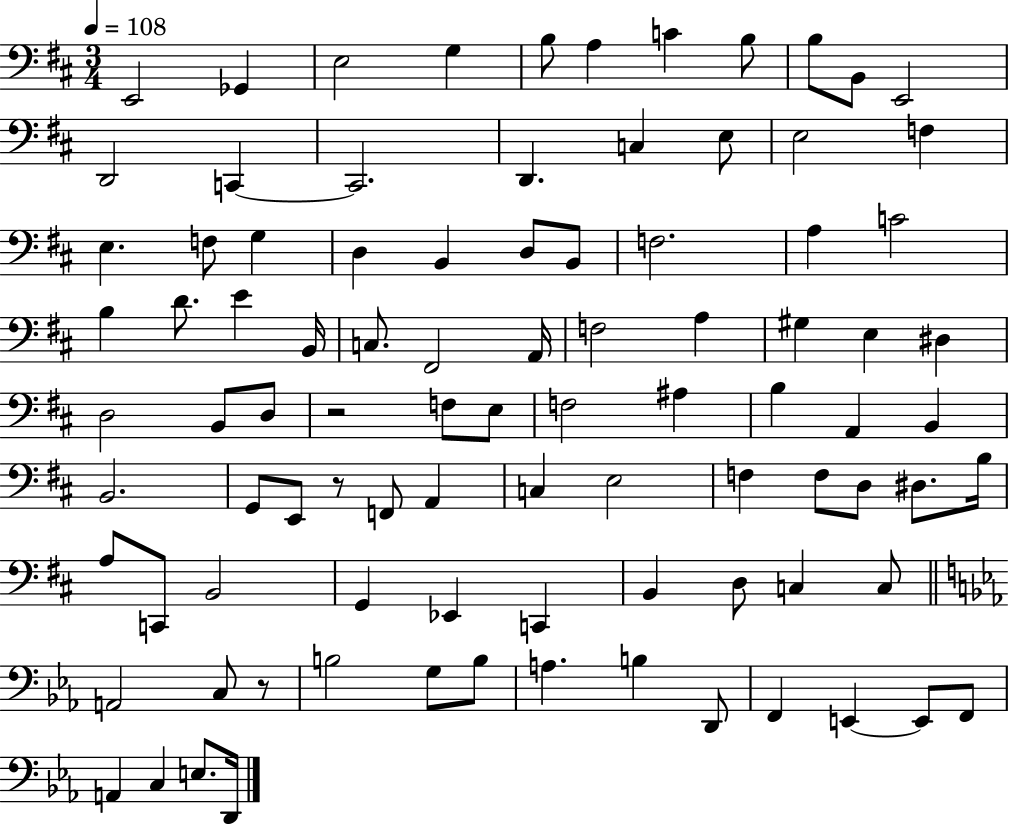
{
  \clef bass
  \numericTimeSignature
  \time 3/4
  \key d \major
  \tempo 4 = 108
  e,2 ges,4 | e2 g4 | b8 a4 c'4 b8 | b8 b,8 e,2 | \break d,2 c,4~ | c,2. | d,4. c4 e8 | e2 f4 | \break e4. f8 g4 | d4 b,4 d8 b,8 | f2. | a4 c'2 | \break b4 d'8. e'4 b,16 | c8. fis,2 a,16 | f2 a4 | gis4 e4 dis4 | \break d2 b,8 d8 | r2 f8 e8 | f2 ais4 | b4 a,4 b,4 | \break b,2. | g,8 e,8 r8 f,8 a,4 | c4 e2 | f4 f8 d8 dis8. b16 | \break a8 c,8 b,2 | g,4 ees,4 c,4 | b,4 d8 c4 c8 | \bar "||" \break \key c \minor a,2 c8 r8 | b2 g8 b8 | a4. b4 d,8 | f,4 e,4~ e,8 f,8 | \break a,4 c4 e8. d,16 | \bar "|."
}